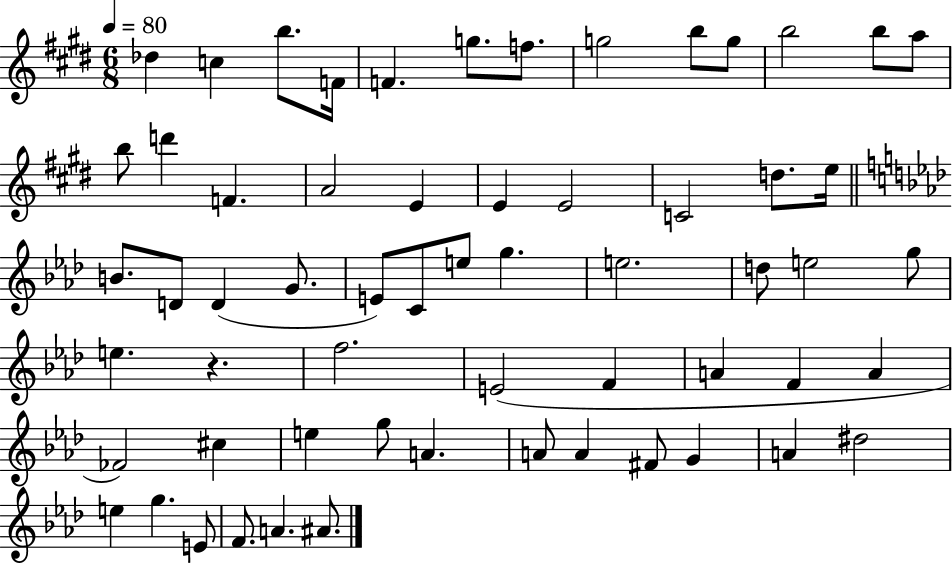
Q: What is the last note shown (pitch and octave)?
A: A#4